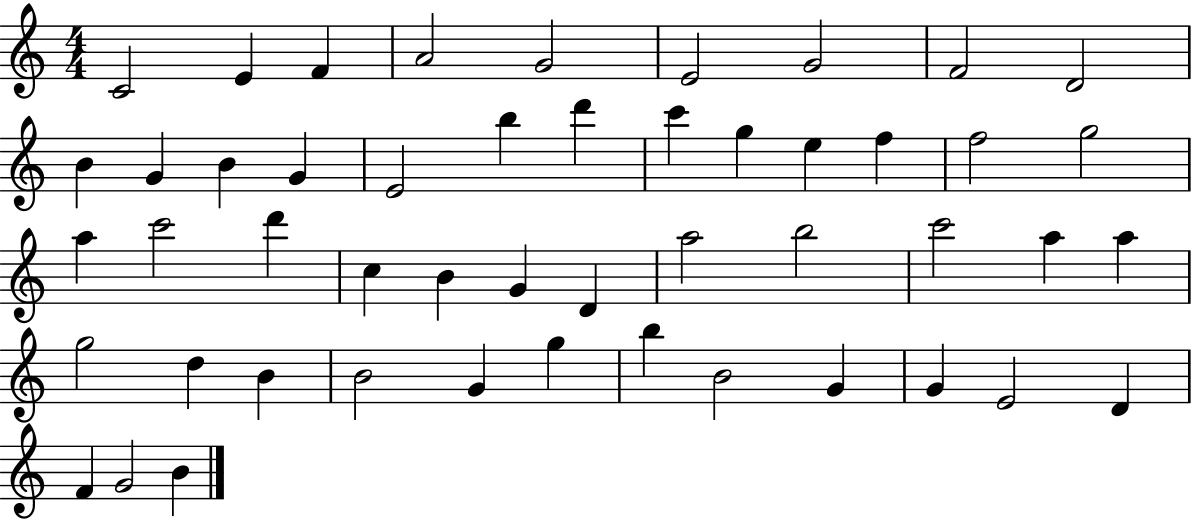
C4/h E4/q F4/q A4/h G4/h E4/h G4/h F4/h D4/h B4/q G4/q B4/q G4/q E4/h B5/q D6/q C6/q G5/q E5/q F5/q F5/h G5/h A5/q C6/h D6/q C5/q B4/q G4/q D4/q A5/h B5/h C6/h A5/q A5/q G5/h D5/q B4/q B4/h G4/q G5/q B5/q B4/h G4/q G4/q E4/h D4/q F4/q G4/h B4/q